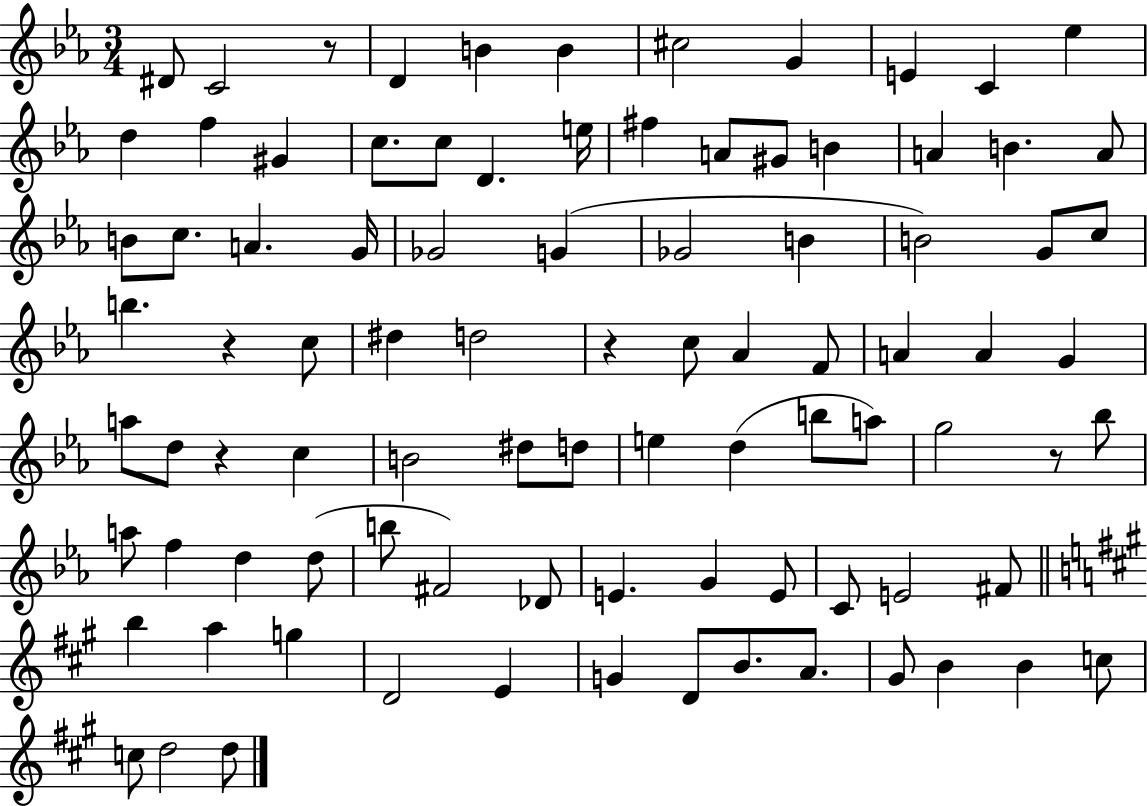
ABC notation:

X:1
T:
M:3/4
L:1/8
K:Eb
^D C4 z | D2 =B2 =B2 | ^c4 G2 | =E2 C2 _e2 |
d2 f2 ^G2 | c3/2 c D3 =e/2 | ^f2 =A ^G =B2 | =A2 =B3 =A |
=B c3/2 =A3 G/2 | _G4 (=G2 | _G4 =B2 | =B4) G c |
=b3 z2 c | ^d2 =d4 | z2 c A2 F | =A2 =A2 G2 |
=a d z2 c2 | =B4 ^d =d | =e2 (d2 =b =a) | g4 z b |
=a f2 d2 (d | =b ^F4) _D | =E3 G2 =E | C =E4 ^F ||
K:A
b2 a2 =g2 | D4 E2 | =G2 D B3/2 A3/2 | G B2 B2 =c |
=c d4 d |]